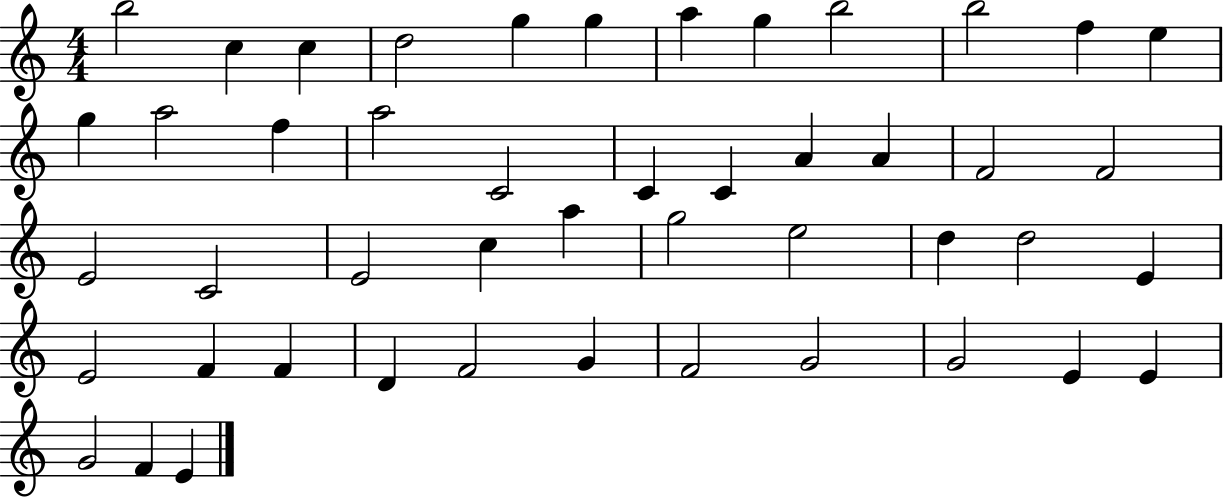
X:1
T:
M:4/4
L:1/8
K:C
b4 c2 c2 | d4 g2 g2 | a2 g2 b4 | b4 f2 e2 |
g2 a4 f2 | a4 C4 | C2 C2 A2 A2 | F4 F4 |
E4 C4 | E4 c2 a2 | g4 e4 | d2 d4 E2 |
E4 F2 F2 | D2 F4 G2 | F4 G4 | G4 E2 E2 |
G4 F2 E2 |]